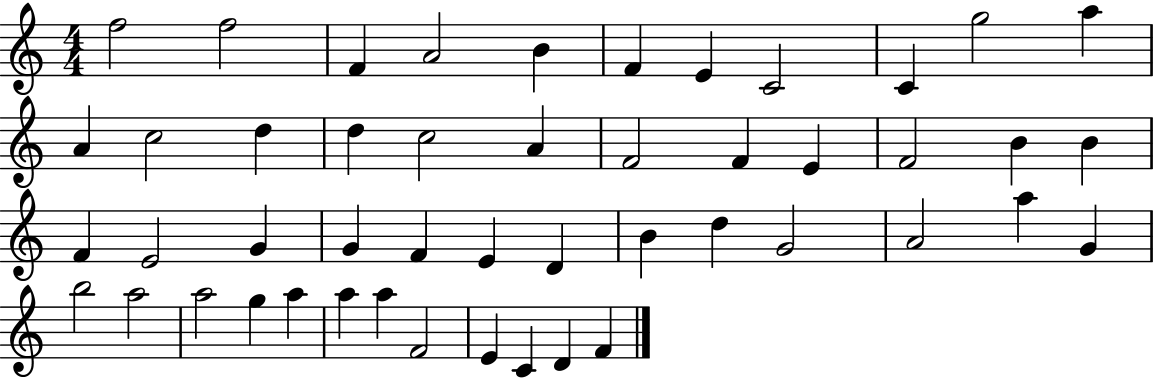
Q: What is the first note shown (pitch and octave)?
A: F5